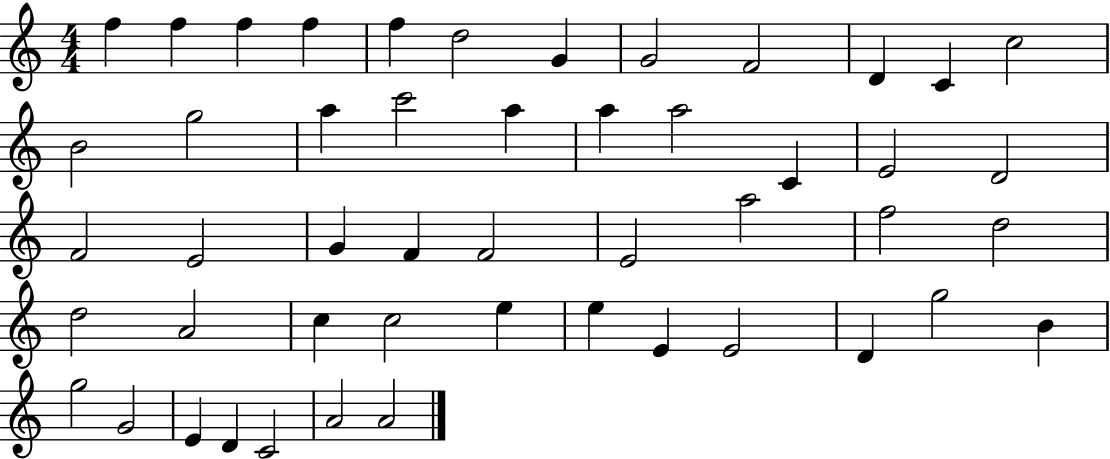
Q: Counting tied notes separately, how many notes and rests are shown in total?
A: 49